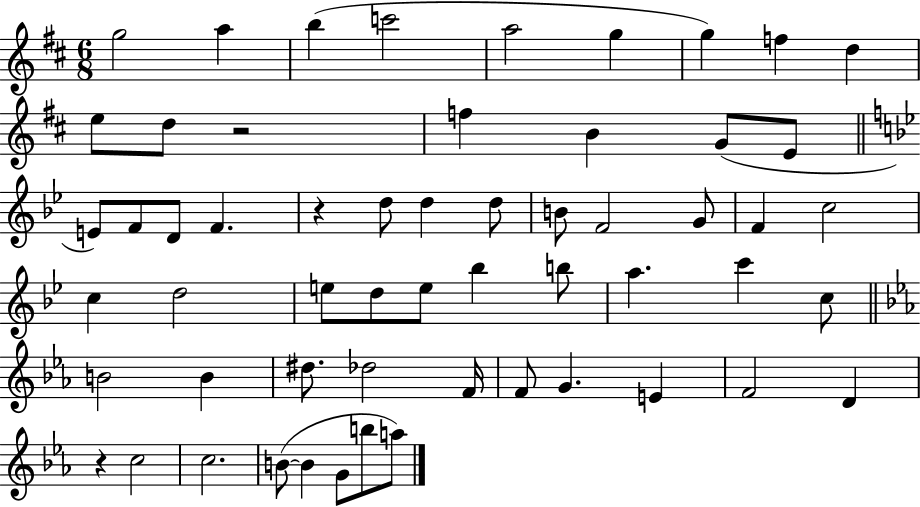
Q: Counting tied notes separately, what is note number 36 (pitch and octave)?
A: C6